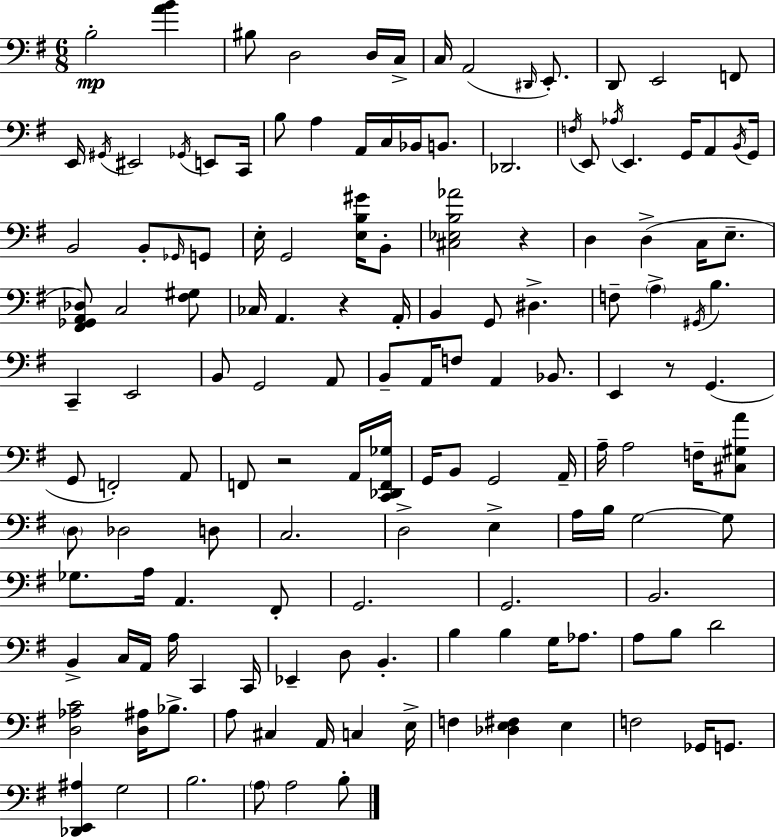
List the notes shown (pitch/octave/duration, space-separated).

B3/h [A4,B4]/q B#3/e D3/h D3/s C3/s C3/s A2/h {D#2/s} E2/e. D2/e E2/h F2/e E2/s {G#2/s} E#2/h {Gb2/s} E2/e C2/s B3/e A3/q A2/s C3/s Bb2/s B2/e. Db2/h. {F3/s} E2/e {Ab3/s} E2/q. G2/s A2/e {B2/s} G2/s B2/h B2/e {Gb2/s} G2/e E3/s G2/h [E3,B3,G#4]/s B2/e [C#3,Eb3,B3,Ab4]/h R/q D3/q D3/q C3/s E3/e. [F#2,Gb2,A2,Db3]/e C3/h [F#3,G#3]/e Cb3/s A2/q. R/q A2/s B2/q G2/e D#3/q. F3/e A3/q {G#2/s} B3/q. C2/q E2/h B2/e G2/h A2/e B2/e A2/s F3/e A2/q Bb2/e. E2/q R/e G2/q. G2/e F2/h A2/e F2/e R/h A2/s [C2,Db2,F2,Gb3]/s G2/s B2/e G2/h A2/s A3/s A3/h F3/s [C#3,G#3,A4]/e D3/e Db3/h D3/e C3/h. D3/h E3/q A3/s B3/s G3/h G3/e Gb3/e. A3/s A2/q. F#2/e G2/h. G2/h. B2/h. B2/q C3/s A2/s A3/s C2/q C2/s Eb2/q D3/e B2/q. B3/q B3/q G3/s Ab3/e. A3/e B3/e D4/h [D3,Ab3,C4]/h [D3,A#3]/s Bb3/e. A3/e C#3/q A2/s C3/q E3/s F3/q [Db3,E3,F#3]/q E3/q F3/h Gb2/s G2/e. [Db2,E2,A#3]/q G3/h B3/h. A3/e A3/h B3/e